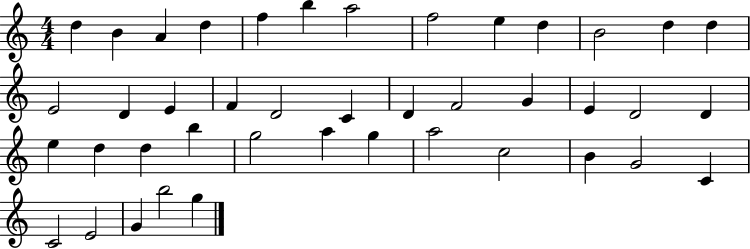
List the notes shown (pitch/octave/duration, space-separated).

D5/q B4/q A4/q D5/q F5/q B5/q A5/h F5/h E5/q D5/q B4/h D5/q D5/q E4/h D4/q E4/q F4/q D4/h C4/q D4/q F4/h G4/q E4/q D4/h D4/q E5/q D5/q D5/q B5/q G5/h A5/q G5/q A5/h C5/h B4/q G4/h C4/q C4/h E4/h G4/q B5/h G5/q